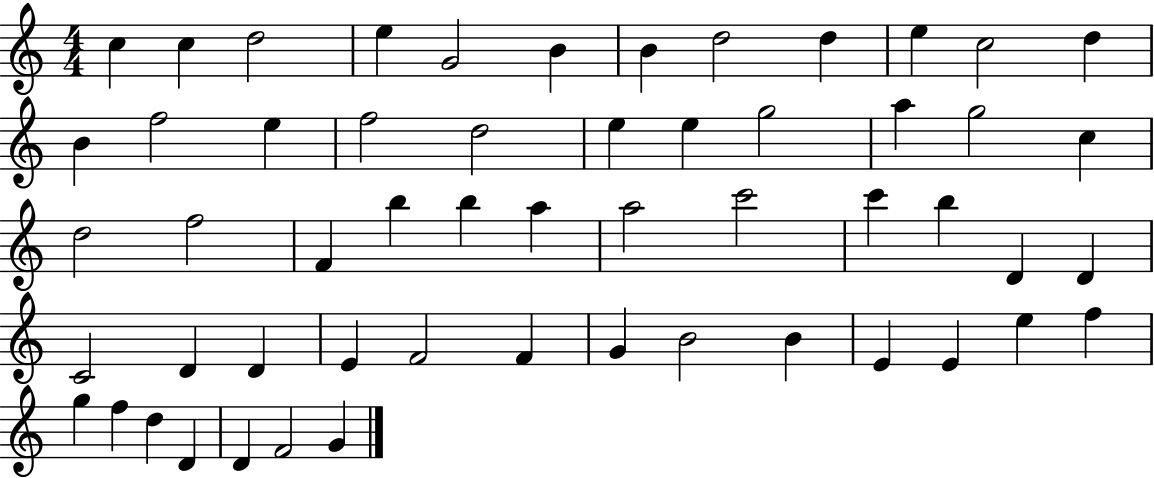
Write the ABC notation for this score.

X:1
T:
M:4/4
L:1/8
K:C
c2 c2 d4 | e2 G4 B2 | B2 d4 d2 | e2 c4 d2 |
B2 f4 e2 | f4 d4 | e2 e2 g4 | a2 g4 c2 |
d4 f4 | F2 b2 b2 a2 | a4 c'4 | c'2 b2 D2 D2 |
C4 D2 D2 | E2 F4 F2 | G2 B4 B2 | E2 E2 e2 f2 |
g2 f2 d2 D2 | D2 F4 G2 |]